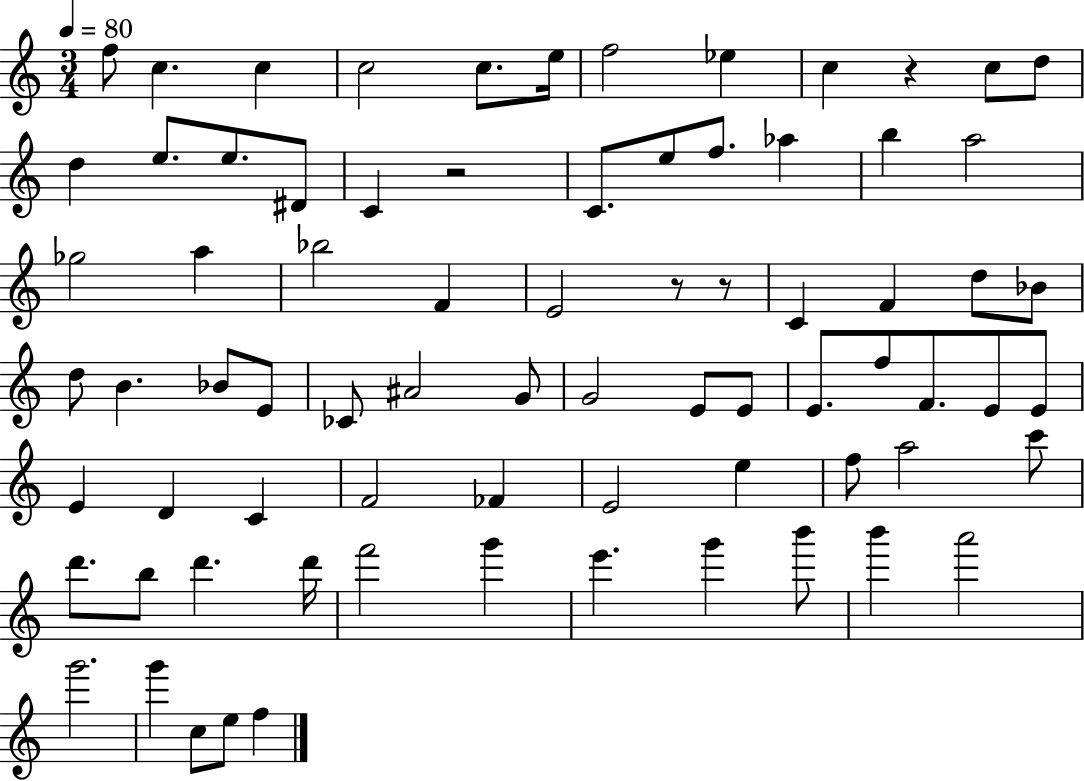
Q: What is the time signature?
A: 3/4